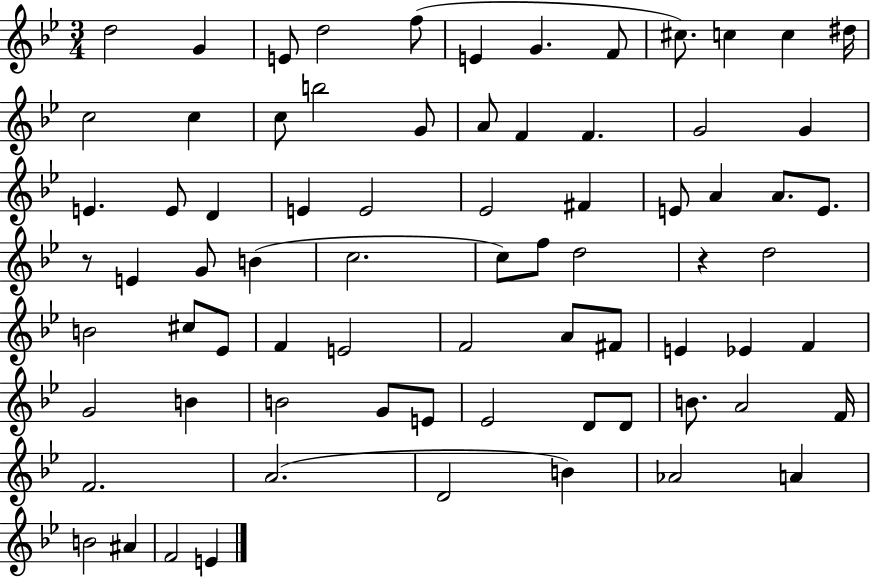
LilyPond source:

{
  \clef treble
  \numericTimeSignature
  \time 3/4
  \key bes \major
  d''2 g'4 | e'8 d''2 f''8( | e'4 g'4. f'8 | cis''8.) c''4 c''4 dis''16 | \break c''2 c''4 | c''8 b''2 g'8 | a'8 f'4 f'4. | g'2 g'4 | \break e'4. e'8 d'4 | e'4 e'2 | ees'2 fis'4 | e'8 a'4 a'8. e'8. | \break r8 e'4 g'8 b'4( | c''2. | c''8) f''8 d''2 | r4 d''2 | \break b'2 cis''8 ees'8 | f'4 e'2 | f'2 a'8 fis'8 | e'4 ees'4 f'4 | \break g'2 b'4 | b'2 g'8 e'8 | ees'2 d'8 d'8 | b'8. a'2 f'16 | \break f'2. | a'2.( | d'2 b'4) | aes'2 a'4 | \break b'2 ais'4 | f'2 e'4 | \bar "|."
}